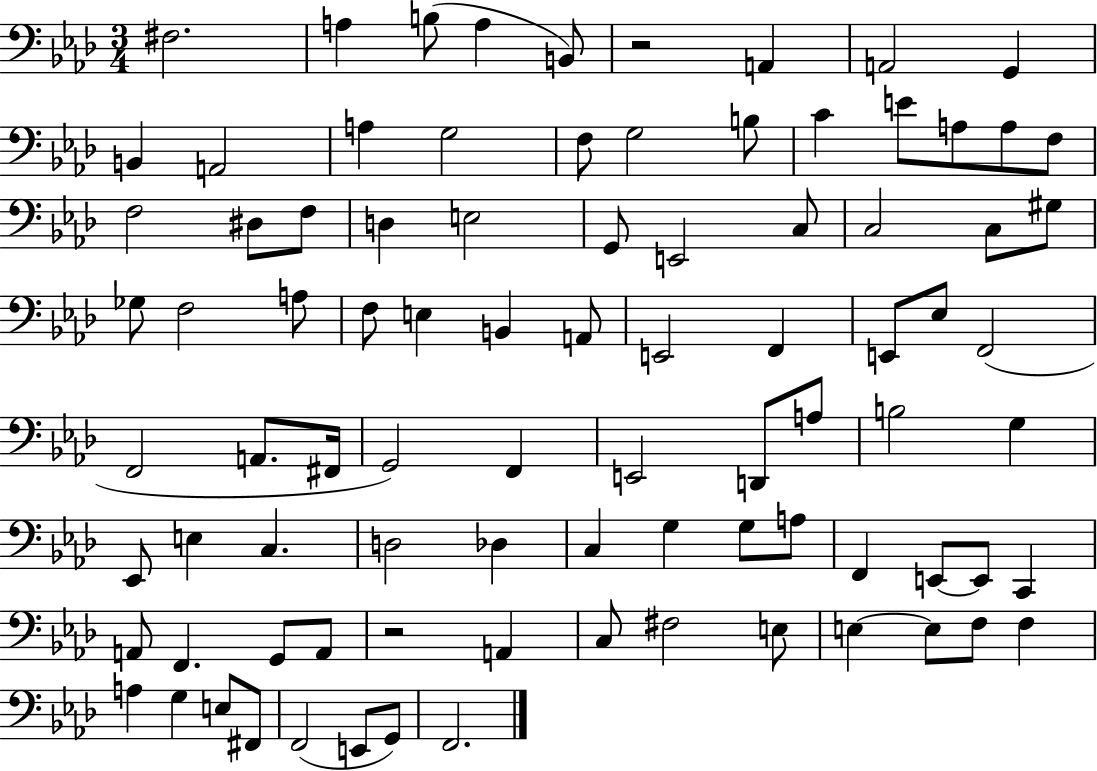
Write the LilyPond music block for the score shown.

{
  \clef bass
  \numericTimeSignature
  \time 3/4
  \key aes \major
  fis2. | a4 b8( a4 b,8) | r2 a,4 | a,2 g,4 | \break b,4 a,2 | a4 g2 | f8 g2 b8 | c'4 e'8 a8 a8 f8 | \break f2 dis8 f8 | d4 e2 | g,8 e,2 c8 | c2 c8 gis8 | \break ges8 f2 a8 | f8 e4 b,4 a,8 | e,2 f,4 | e,8 ees8 f,2( | \break f,2 a,8. fis,16 | g,2) f,4 | e,2 d,8 a8 | b2 g4 | \break ees,8 e4 c4. | d2 des4 | c4 g4 g8 a8 | f,4 e,8~ e,8 c,4 | \break a,8 f,4. g,8 a,8 | r2 a,4 | c8 fis2 e8 | e4~ e8 f8 f4 | \break a4 g4 e8 fis,8 | f,2( e,8 g,8) | f,2. | \bar "|."
}